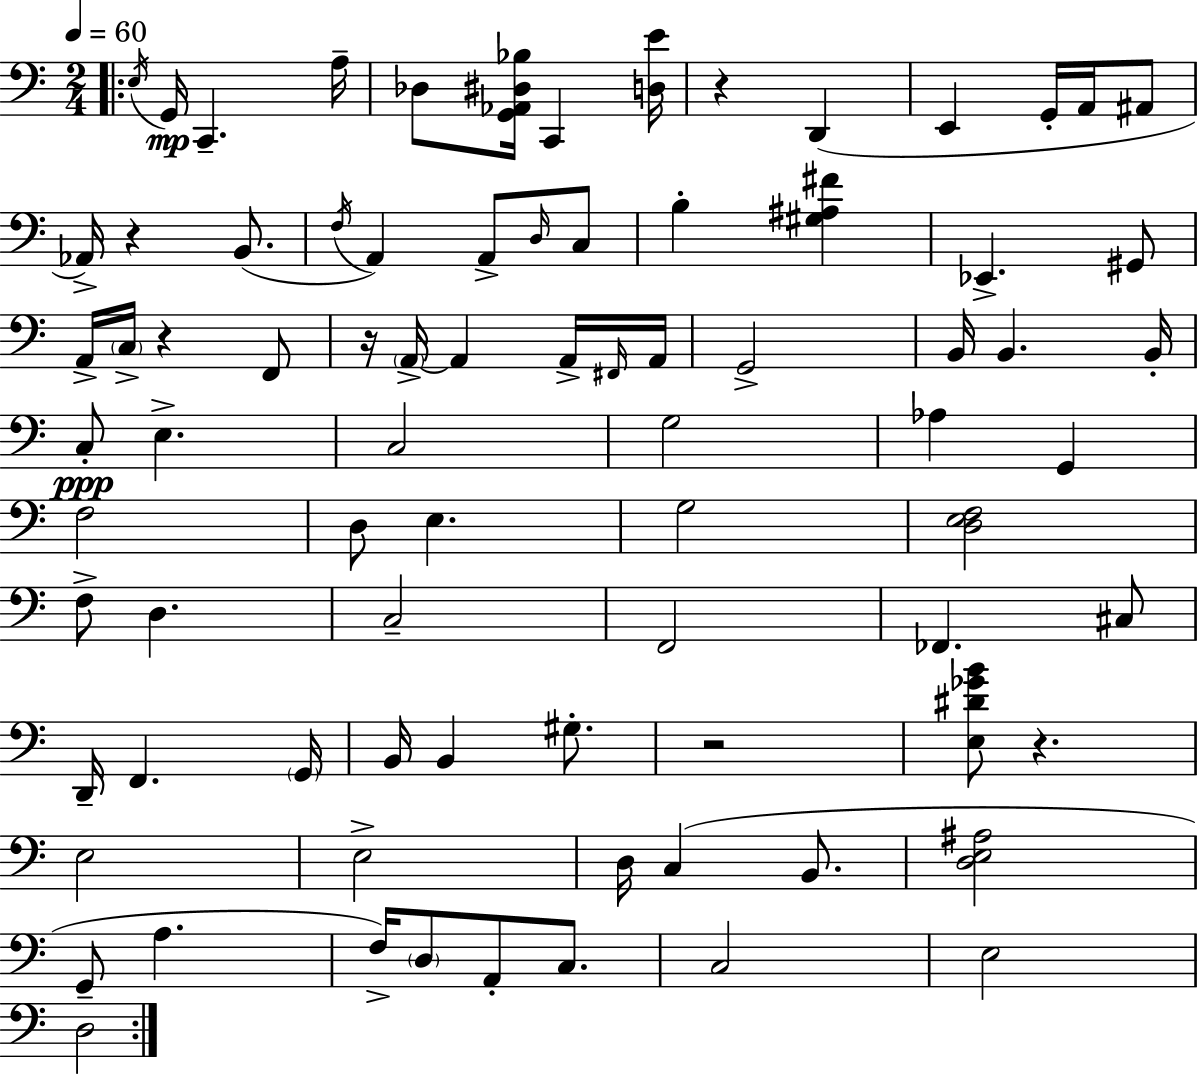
{E3/s} G2/s C2/q. A3/s Db3/e [G2,Ab2,D#3,Bb3]/s C2/q [D3,E4]/s R/q D2/q E2/q G2/s A2/s A#2/e Ab2/s R/q B2/e. {F3/s} A2/q A2/e {D3/s} C3/e B3/q [G#3,A#3,F#4]/q Eb2/q. G#2/e A2/s C3/s R/q F2/e R/s A2/s A2/q A2/s {F#2/s} A2/s G2/h B2/s B2/q. B2/s C3/e E3/q. C3/h G3/h Ab3/q G2/q F3/h D3/e E3/q. G3/h [D3,E3,F3]/h F3/e D3/q. C3/h F2/h Fb2/q. C#3/e D2/s F2/q. G2/s B2/s B2/q G#3/e. R/h [E3,D#4,Gb4,B4]/e R/q. E3/h E3/h D3/s C3/q B2/e. [D3,E3,A#3]/h G2/e A3/q. F3/s D3/e A2/e C3/e. C3/h E3/h D3/h